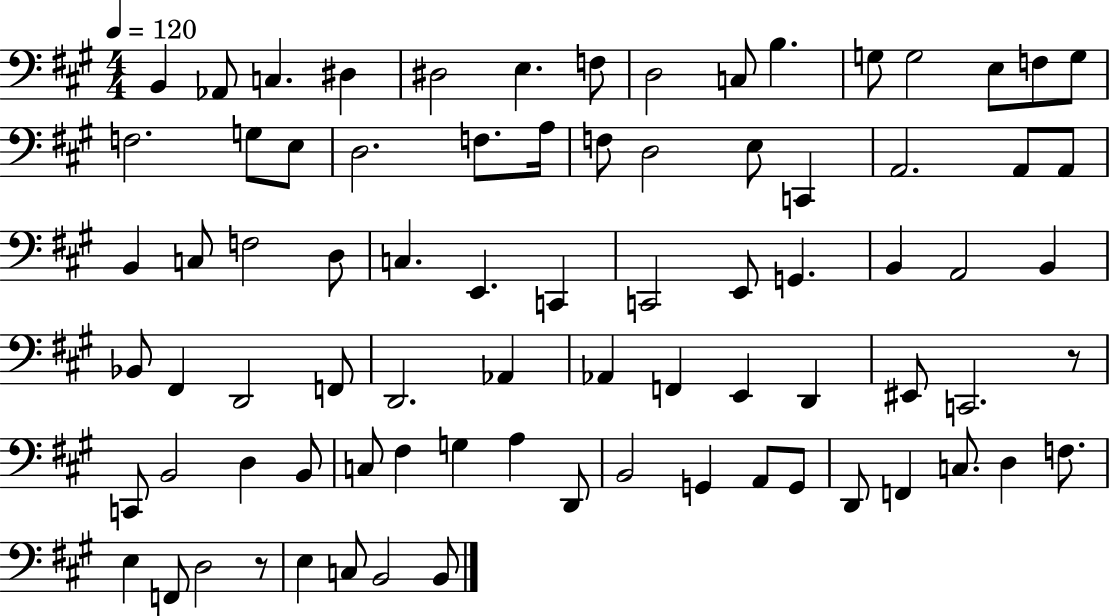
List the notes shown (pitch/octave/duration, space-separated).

B2/q Ab2/e C3/q. D#3/q D#3/h E3/q. F3/e D3/h C3/e B3/q. G3/e G3/h E3/e F3/e G3/e F3/h. G3/e E3/e D3/h. F3/e. A3/s F3/e D3/h E3/e C2/q A2/h. A2/e A2/e B2/q C3/e F3/h D3/e C3/q. E2/q. C2/q C2/h E2/e G2/q. B2/q A2/h B2/q Bb2/e F#2/q D2/h F2/e D2/h. Ab2/q Ab2/q F2/q E2/q D2/q E#2/e C2/h. R/e C2/e B2/h D3/q B2/e C3/e F#3/q G3/q A3/q D2/e B2/h G2/q A2/e G2/e D2/e F2/q C3/e. D3/q F3/e. E3/q F2/e D3/h R/e E3/q C3/e B2/h B2/e